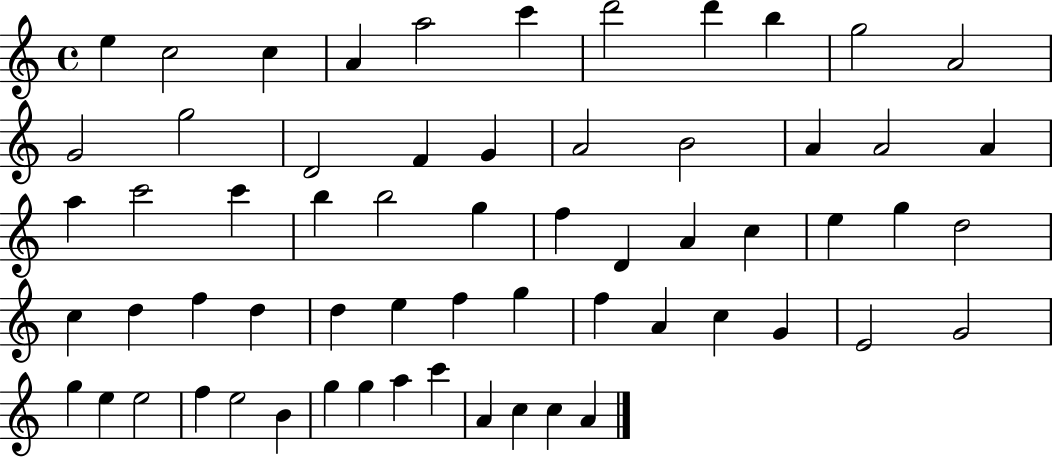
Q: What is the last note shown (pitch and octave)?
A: A4